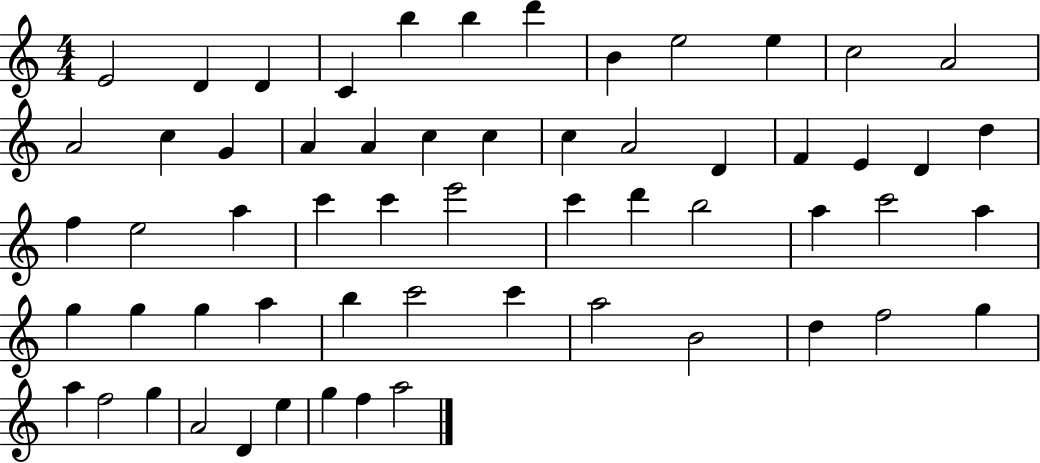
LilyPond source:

{
  \clef treble
  \numericTimeSignature
  \time 4/4
  \key c \major
  e'2 d'4 d'4 | c'4 b''4 b''4 d'''4 | b'4 e''2 e''4 | c''2 a'2 | \break a'2 c''4 g'4 | a'4 a'4 c''4 c''4 | c''4 a'2 d'4 | f'4 e'4 d'4 d''4 | \break f''4 e''2 a''4 | c'''4 c'''4 e'''2 | c'''4 d'''4 b''2 | a''4 c'''2 a''4 | \break g''4 g''4 g''4 a''4 | b''4 c'''2 c'''4 | a''2 b'2 | d''4 f''2 g''4 | \break a''4 f''2 g''4 | a'2 d'4 e''4 | g''4 f''4 a''2 | \bar "|."
}